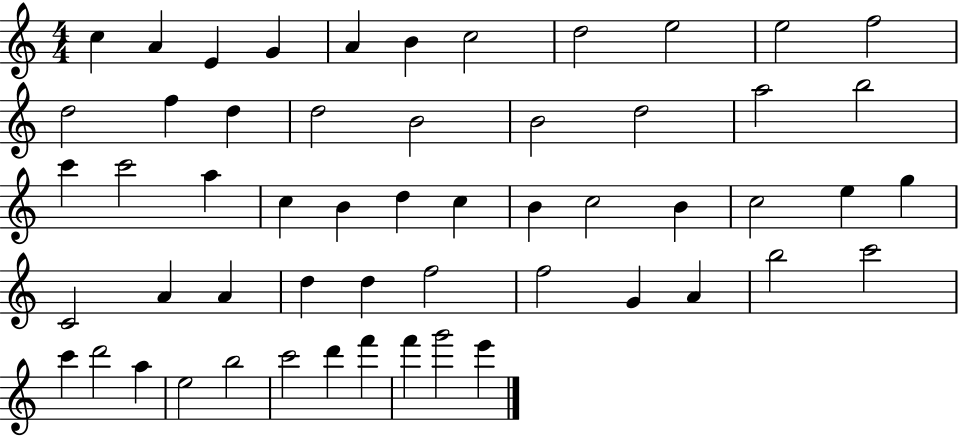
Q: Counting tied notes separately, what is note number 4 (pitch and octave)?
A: G4